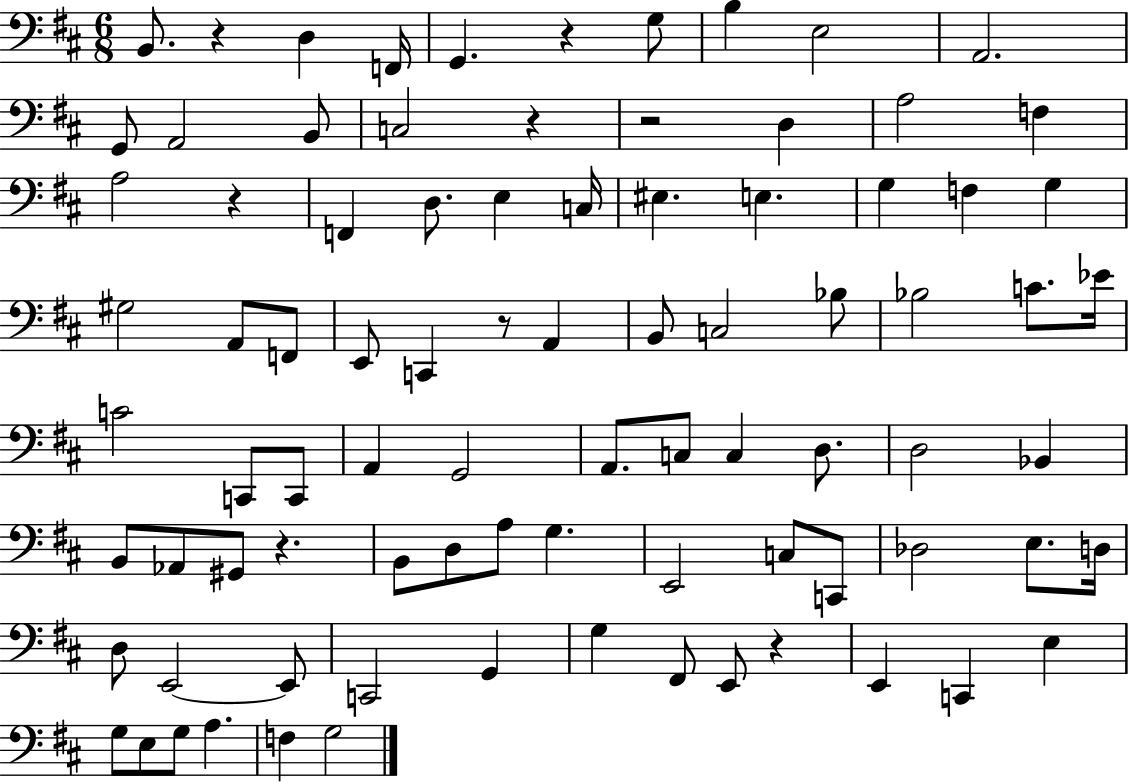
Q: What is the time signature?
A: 6/8